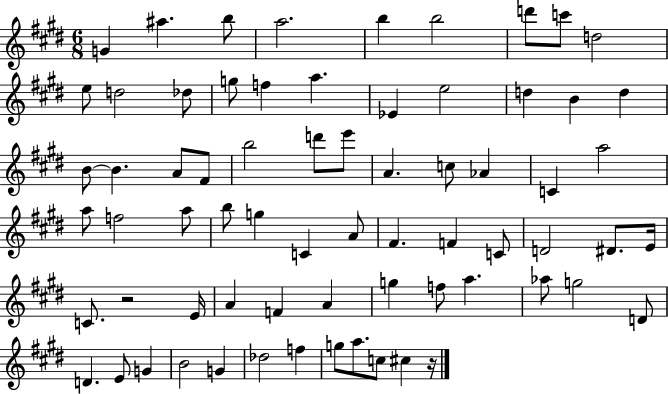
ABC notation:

X:1
T:
M:6/8
L:1/8
K:E
=G2 ^a3 b | a6 | b2 b4 | =d' =c' =d4 |
e =d4 _d | =g =f2 a3 | _E2 =e4 | =d2 B2 =d2 |
B- B3 A F | b4 =d' e' | A3 =c _A2 | =C2 a4 |
a =f4 a | b =g2 =C2 A | F3 =F2 =C | =D4 ^D3/2 E/2 |
=C3/2 z4 E/2 | A2 =F2 A2 | =g2 =f a3 | _a =g4 =D |
=D3 E =G2 | B4 =G2 | _d4 =f2 | =g a3/2 =c ^c2 z/2 |]